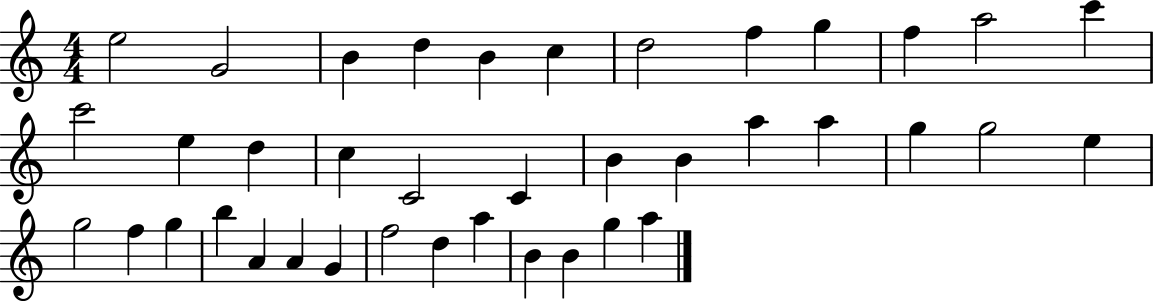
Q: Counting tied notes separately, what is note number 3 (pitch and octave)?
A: B4